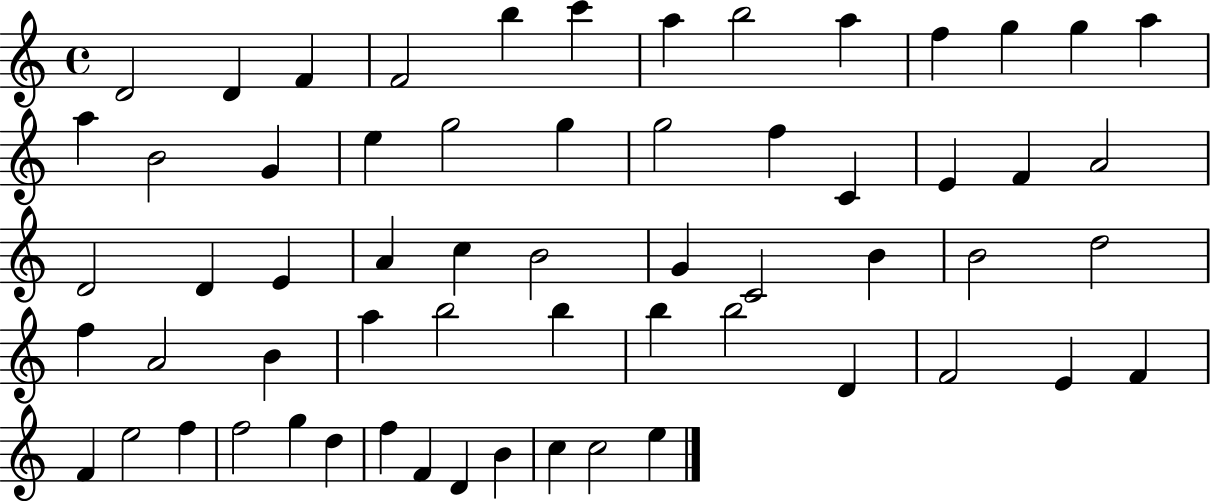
{
  \clef treble
  \time 4/4
  \defaultTimeSignature
  \key c \major
  d'2 d'4 f'4 | f'2 b''4 c'''4 | a''4 b''2 a''4 | f''4 g''4 g''4 a''4 | \break a''4 b'2 g'4 | e''4 g''2 g''4 | g''2 f''4 c'4 | e'4 f'4 a'2 | \break d'2 d'4 e'4 | a'4 c''4 b'2 | g'4 c'2 b'4 | b'2 d''2 | \break f''4 a'2 b'4 | a''4 b''2 b''4 | b''4 b''2 d'4 | f'2 e'4 f'4 | \break f'4 e''2 f''4 | f''2 g''4 d''4 | f''4 f'4 d'4 b'4 | c''4 c''2 e''4 | \break \bar "|."
}